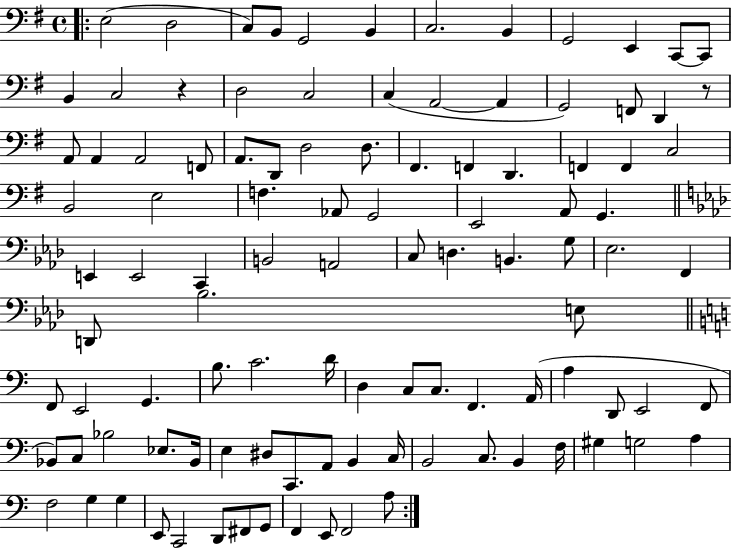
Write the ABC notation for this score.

X:1
T:
M:C
L:1/8
K:G clef=bass
|: (E,4 D,4 | C,) B,, G,,4 B,,2 | C,6 B,,2 | G,,4 E,,2 C,,- C,, |
B,,2 C,4 z2 | D,4 C,4 | (C,2 A,,4- A,,2 | G,,4) =F,, D,,2 z |
A,, A,,2 A,,4 =F,, | A,,3/2 D,, D,4 D,3/2 | F,,3 =F,,2 D,,3 | =F,,2 =F,,2 C,4 |
B,,4 E,4 | =F,3 _A,, G,,4 | E,,4 A,, G,,3 ||
K:Fm clef=bass
=E,,2 =E,,4 C,,2 | =B,,4 =A,,4 | C, =D,3 =B,,3 G, | E,6 F,,2 |
=D,, B,6 =E, ||
K:C clef=bass
F,, E,,4 G,,3 | B,3/2 C6 D/2 | D,2 C, C,3/2 F,,3 (A,,/2 | A,2 D,, E,,4 F,, |
_B,,) C, _B,4 _E,3/2 _B,,/2 | E,2 ^D, C,,3/2 A,, B,,2 C,/2 | B,,4 C,3/2 B,,2 F,/2 | ^G,2 =G,4 A,2 |
F,4 G,2 G,2 | E,, C,,4 D,, ^F,, G,, | F,,2 E,, F,,4 A, :|